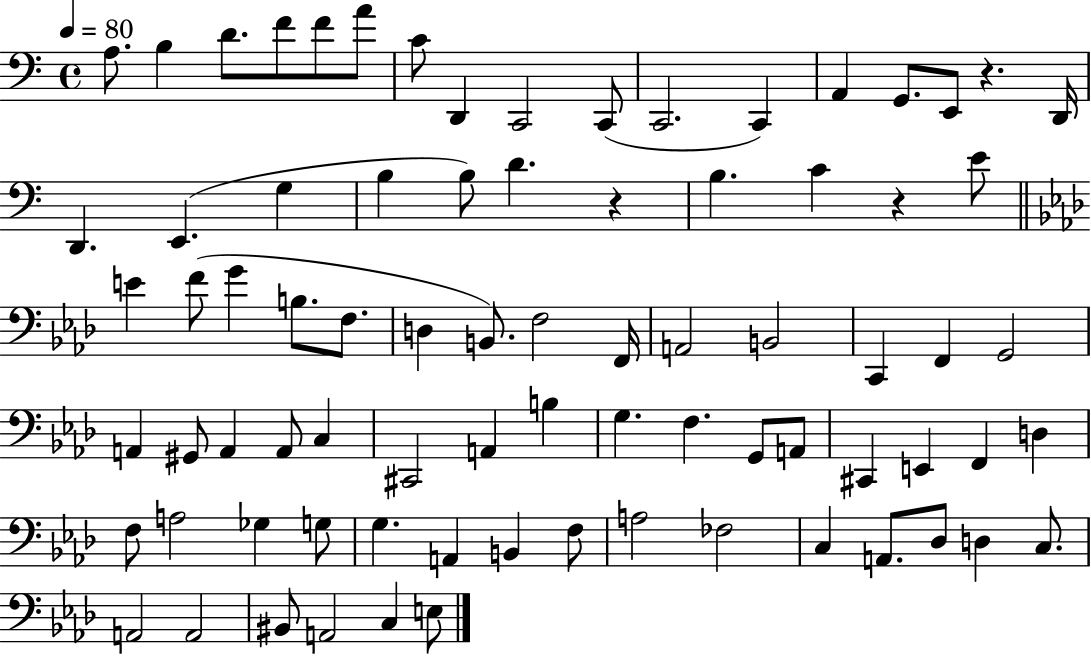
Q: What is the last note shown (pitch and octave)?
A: E3